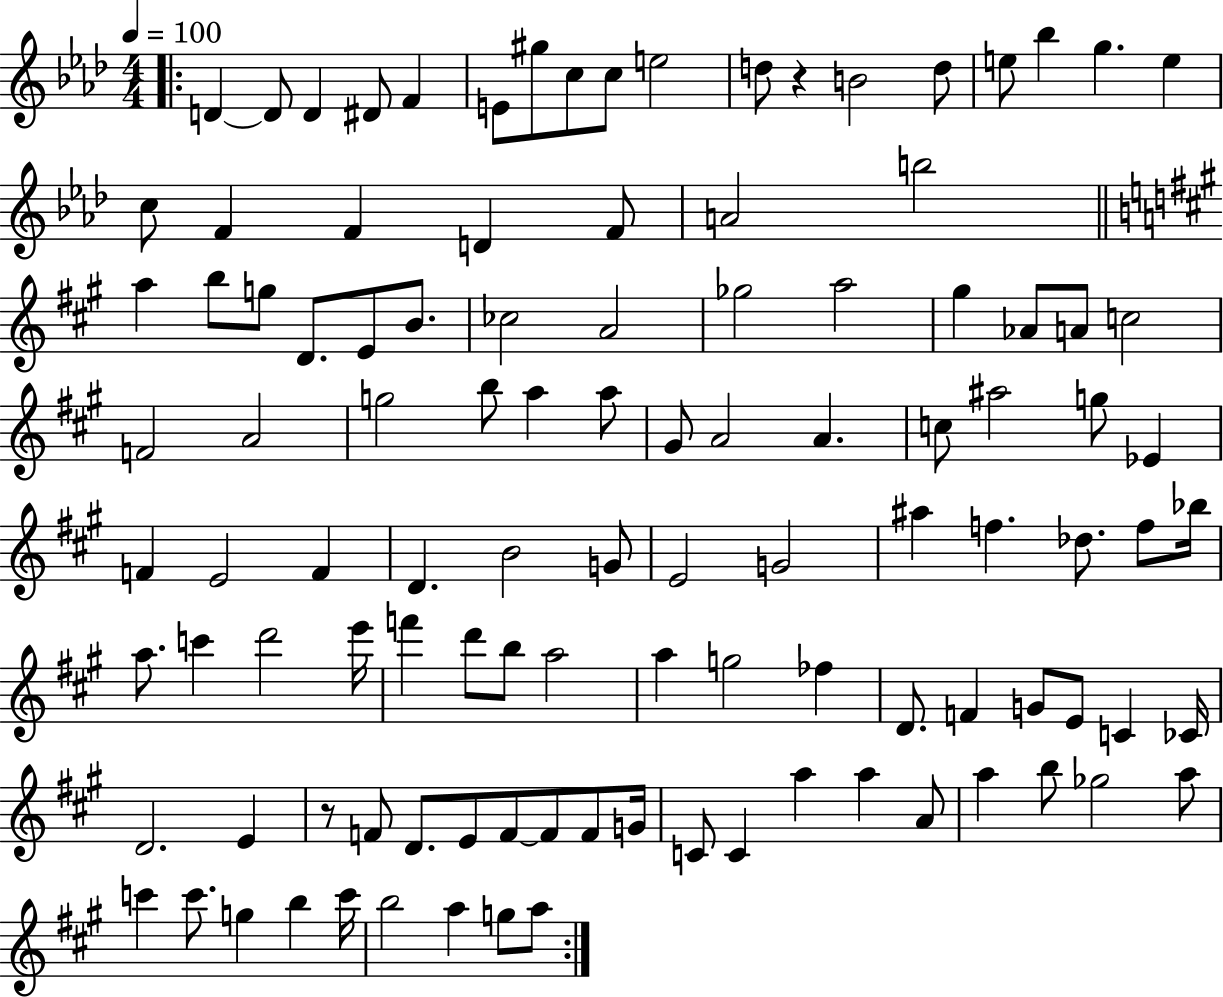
{
  \clef treble
  \numericTimeSignature
  \time 4/4
  \key aes \major
  \tempo 4 = 100
  \repeat volta 2 { \bar ".|:" d'4~ d'8 d'4 dis'8 f'4 | e'8 gis''8 c''8 c''8 e''2 | d''8 r4 b'2 d''8 | e''8 bes''4 g''4. e''4 | \break c''8 f'4 f'4 d'4 f'8 | a'2 b''2 | \bar "||" \break \key a \major a''4 b''8 g''8 d'8. e'8 b'8. | ces''2 a'2 | ges''2 a''2 | gis''4 aes'8 a'8 c''2 | \break f'2 a'2 | g''2 b''8 a''4 a''8 | gis'8 a'2 a'4. | c''8 ais''2 g''8 ees'4 | \break f'4 e'2 f'4 | d'4. b'2 g'8 | e'2 g'2 | ais''4 f''4. des''8. f''8 bes''16 | \break a''8. c'''4 d'''2 e'''16 | f'''4 d'''8 b''8 a''2 | a''4 g''2 fes''4 | d'8. f'4 g'8 e'8 c'4 ces'16 | \break d'2. e'4 | r8 f'8 d'8. e'8 f'8~ f'8 f'8 g'16 | c'8 c'4 a''4 a''4 a'8 | a''4 b''8 ges''2 a''8 | \break c'''4 c'''8. g''4 b''4 c'''16 | b''2 a''4 g''8 a''8 | }
}